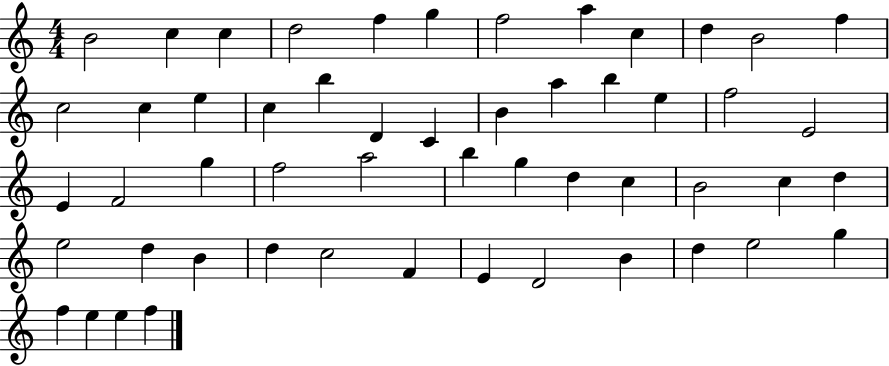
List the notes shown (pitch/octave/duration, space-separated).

B4/h C5/q C5/q D5/h F5/q G5/q F5/h A5/q C5/q D5/q B4/h F5/q C5/h C5/q E5/q C5/q B5/q D4/q C4/q B4/q A5/q B5/q E5/q F5/h E4/h E4/q F4/h G5/q F5/h A5/h B5/q G5/q D5/q C5/q B4/h C5/q D5/q E5/h D5/q B4/q D5/q C5/h F4/q E4/q D4/h B4/q D5/q E5/h G5/q F5/q E5/q E5/q F5/q